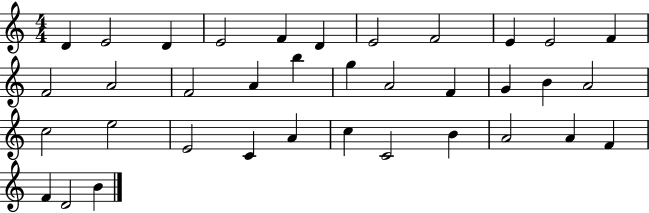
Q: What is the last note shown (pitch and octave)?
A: B4